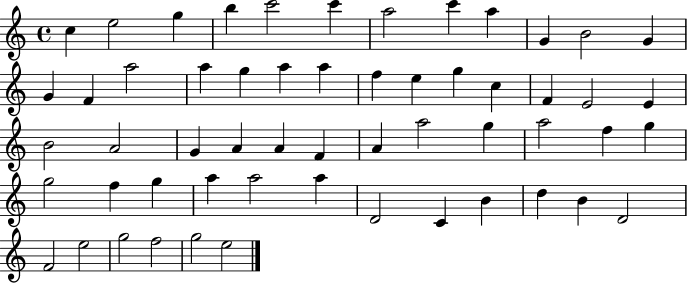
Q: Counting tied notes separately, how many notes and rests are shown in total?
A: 56